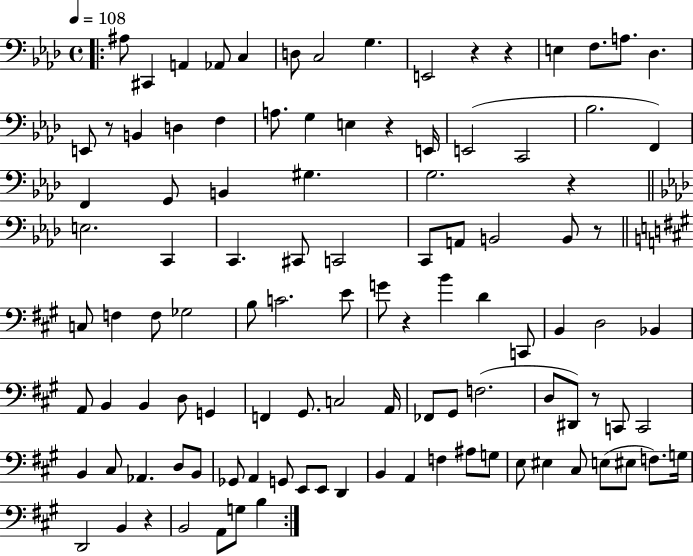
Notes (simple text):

A#3/e C#2/q A2/q Ab2/e C3/q D3/e C3/h G3/q. E2/h R/q R/q E3/q F3/e. A3/e. Db3/q. E2/e R/e B2/q D3/q F3/q A3/e. G3/q E3/q R/q E2/s E2/h C2/h Bb3/h. F2/q F2/q G2/e B2/q G#3/q. G3/h. R/q E3/h. C2/q C2/q. C#2/e C2/h C2/e A2/e B2/h B2/e R/e C3/e F3/q F3/e Gb3/h B3/e C4/h. E4/e G4/e R/q B4/q D4/q C2/e B2/q D3/h Bb2/q A2/e B2/q B2/q D3/e G2/q F2/q G#2/e. C3/h A2/s Fb2/e G#2/e F3/h. D3/e D#2/e R/e C2/e C2/h B2/q C#3/e Ab2/q. D3/e B2/e Gb2/e A2/q G2/e E2/e E2/e D2/q B2/q A2/q F3/q A#3/e G3/e E3/e E#3/q C#3/e E3/e E#3/e F3/e. G3/s D2/h B2/q R/q B2/h A2/e G3/e B3/q